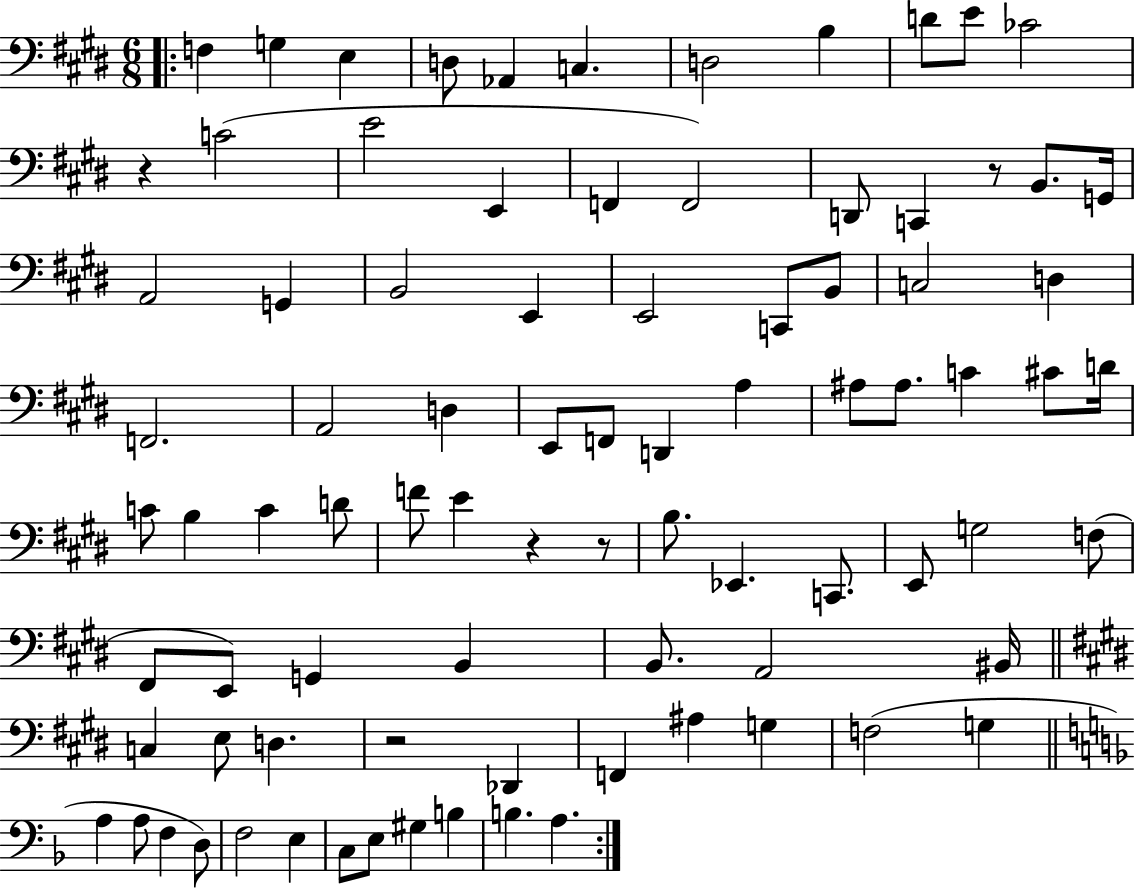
F3/q G3/q E3/q D3/e Ab2/q C3/q. D3/h B3/q D4/e E4/e Cb4/h R/q C4/h E4/h E2/q F2/q F2/h D2/e C2/q R/e B2/e. G2/s A2/h G2/q B2/h E2/q E2/h C2/e B2/e C3/h D3/q F2/h. A2/h D3/q E2/e F2/e D2/q A3/q A#3/e A#3/e. C4/q C#4/e D4/s C4/e B3/q C4/q D4/e F4/e E4/q R/q R/e B3/e. Eb2/q. C2/e. E2/e G3/h F3/e F#2/e E2/e G2/q B2/q B2/e. A2/h B#2/s C3/q E3/e D3/q. R/h Db2/q F2/q A#3/q G3/q F3/h G3/q A3/q A3/e F3/q D3/e F3/h E3/q C3/e E3/e G#3/q B3/q B3/q. A3/q.